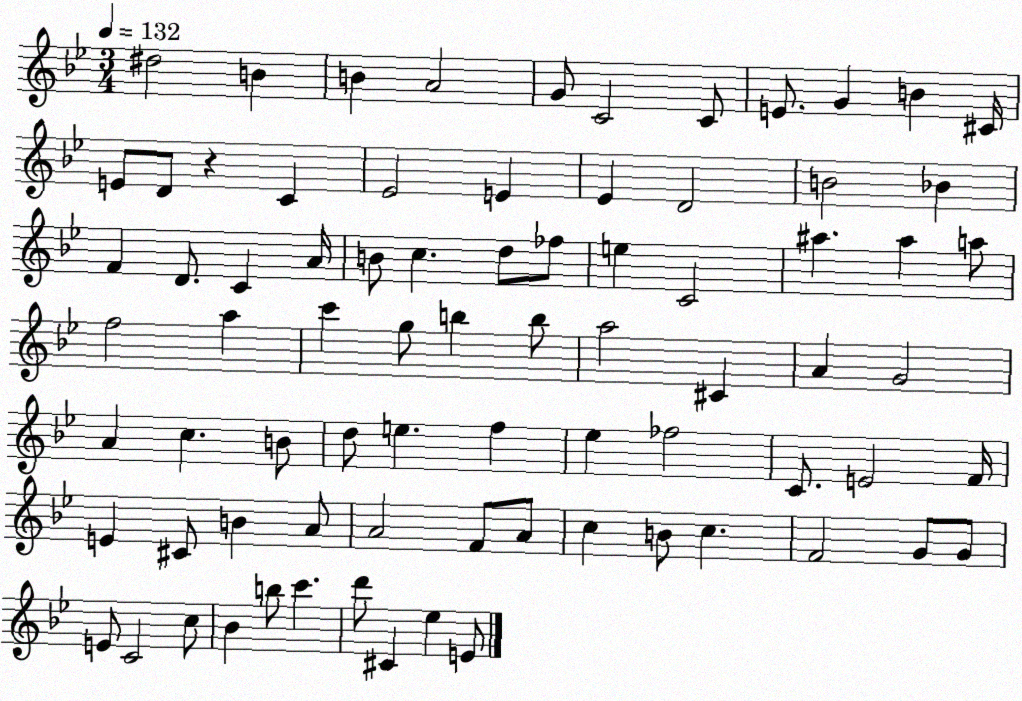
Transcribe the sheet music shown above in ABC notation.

X:1
T:
M:3/4
L:1/8
Q:1/4=132
K:Bb
^d4 =B2 | =B2 A4 | G C4 C | =E3/2 G2 =B2 ^C/2 |
=E D z2 C2 | E4 =E2 | E2 D4 | =B4 _B2 |
F2 D3/2 C2 A/2 | =B c3 d _f | =e2 C4 | ^a3 ^a2 =a |
f4 a2 | c'2 g =b2 =b | a4 ^C2 | A2 G4 |
A2 c3 =B | d =e3 f2 | e2 _f4 | C3/2 =E4 F/2 |
=E2 ^C =B2 A | A4 F A | c2 =B c3 | F4 G G |
=E C4 c | B2 =b c'3 | d' ^C2 e2 =E |]